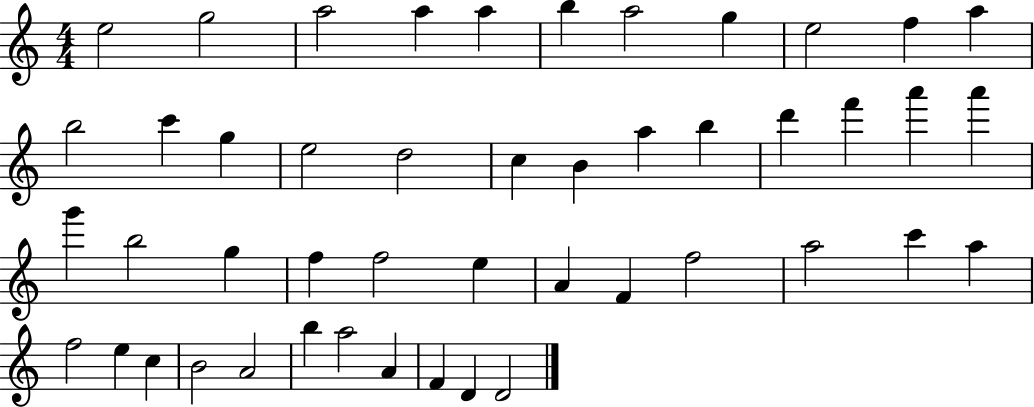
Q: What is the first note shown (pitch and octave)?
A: E5